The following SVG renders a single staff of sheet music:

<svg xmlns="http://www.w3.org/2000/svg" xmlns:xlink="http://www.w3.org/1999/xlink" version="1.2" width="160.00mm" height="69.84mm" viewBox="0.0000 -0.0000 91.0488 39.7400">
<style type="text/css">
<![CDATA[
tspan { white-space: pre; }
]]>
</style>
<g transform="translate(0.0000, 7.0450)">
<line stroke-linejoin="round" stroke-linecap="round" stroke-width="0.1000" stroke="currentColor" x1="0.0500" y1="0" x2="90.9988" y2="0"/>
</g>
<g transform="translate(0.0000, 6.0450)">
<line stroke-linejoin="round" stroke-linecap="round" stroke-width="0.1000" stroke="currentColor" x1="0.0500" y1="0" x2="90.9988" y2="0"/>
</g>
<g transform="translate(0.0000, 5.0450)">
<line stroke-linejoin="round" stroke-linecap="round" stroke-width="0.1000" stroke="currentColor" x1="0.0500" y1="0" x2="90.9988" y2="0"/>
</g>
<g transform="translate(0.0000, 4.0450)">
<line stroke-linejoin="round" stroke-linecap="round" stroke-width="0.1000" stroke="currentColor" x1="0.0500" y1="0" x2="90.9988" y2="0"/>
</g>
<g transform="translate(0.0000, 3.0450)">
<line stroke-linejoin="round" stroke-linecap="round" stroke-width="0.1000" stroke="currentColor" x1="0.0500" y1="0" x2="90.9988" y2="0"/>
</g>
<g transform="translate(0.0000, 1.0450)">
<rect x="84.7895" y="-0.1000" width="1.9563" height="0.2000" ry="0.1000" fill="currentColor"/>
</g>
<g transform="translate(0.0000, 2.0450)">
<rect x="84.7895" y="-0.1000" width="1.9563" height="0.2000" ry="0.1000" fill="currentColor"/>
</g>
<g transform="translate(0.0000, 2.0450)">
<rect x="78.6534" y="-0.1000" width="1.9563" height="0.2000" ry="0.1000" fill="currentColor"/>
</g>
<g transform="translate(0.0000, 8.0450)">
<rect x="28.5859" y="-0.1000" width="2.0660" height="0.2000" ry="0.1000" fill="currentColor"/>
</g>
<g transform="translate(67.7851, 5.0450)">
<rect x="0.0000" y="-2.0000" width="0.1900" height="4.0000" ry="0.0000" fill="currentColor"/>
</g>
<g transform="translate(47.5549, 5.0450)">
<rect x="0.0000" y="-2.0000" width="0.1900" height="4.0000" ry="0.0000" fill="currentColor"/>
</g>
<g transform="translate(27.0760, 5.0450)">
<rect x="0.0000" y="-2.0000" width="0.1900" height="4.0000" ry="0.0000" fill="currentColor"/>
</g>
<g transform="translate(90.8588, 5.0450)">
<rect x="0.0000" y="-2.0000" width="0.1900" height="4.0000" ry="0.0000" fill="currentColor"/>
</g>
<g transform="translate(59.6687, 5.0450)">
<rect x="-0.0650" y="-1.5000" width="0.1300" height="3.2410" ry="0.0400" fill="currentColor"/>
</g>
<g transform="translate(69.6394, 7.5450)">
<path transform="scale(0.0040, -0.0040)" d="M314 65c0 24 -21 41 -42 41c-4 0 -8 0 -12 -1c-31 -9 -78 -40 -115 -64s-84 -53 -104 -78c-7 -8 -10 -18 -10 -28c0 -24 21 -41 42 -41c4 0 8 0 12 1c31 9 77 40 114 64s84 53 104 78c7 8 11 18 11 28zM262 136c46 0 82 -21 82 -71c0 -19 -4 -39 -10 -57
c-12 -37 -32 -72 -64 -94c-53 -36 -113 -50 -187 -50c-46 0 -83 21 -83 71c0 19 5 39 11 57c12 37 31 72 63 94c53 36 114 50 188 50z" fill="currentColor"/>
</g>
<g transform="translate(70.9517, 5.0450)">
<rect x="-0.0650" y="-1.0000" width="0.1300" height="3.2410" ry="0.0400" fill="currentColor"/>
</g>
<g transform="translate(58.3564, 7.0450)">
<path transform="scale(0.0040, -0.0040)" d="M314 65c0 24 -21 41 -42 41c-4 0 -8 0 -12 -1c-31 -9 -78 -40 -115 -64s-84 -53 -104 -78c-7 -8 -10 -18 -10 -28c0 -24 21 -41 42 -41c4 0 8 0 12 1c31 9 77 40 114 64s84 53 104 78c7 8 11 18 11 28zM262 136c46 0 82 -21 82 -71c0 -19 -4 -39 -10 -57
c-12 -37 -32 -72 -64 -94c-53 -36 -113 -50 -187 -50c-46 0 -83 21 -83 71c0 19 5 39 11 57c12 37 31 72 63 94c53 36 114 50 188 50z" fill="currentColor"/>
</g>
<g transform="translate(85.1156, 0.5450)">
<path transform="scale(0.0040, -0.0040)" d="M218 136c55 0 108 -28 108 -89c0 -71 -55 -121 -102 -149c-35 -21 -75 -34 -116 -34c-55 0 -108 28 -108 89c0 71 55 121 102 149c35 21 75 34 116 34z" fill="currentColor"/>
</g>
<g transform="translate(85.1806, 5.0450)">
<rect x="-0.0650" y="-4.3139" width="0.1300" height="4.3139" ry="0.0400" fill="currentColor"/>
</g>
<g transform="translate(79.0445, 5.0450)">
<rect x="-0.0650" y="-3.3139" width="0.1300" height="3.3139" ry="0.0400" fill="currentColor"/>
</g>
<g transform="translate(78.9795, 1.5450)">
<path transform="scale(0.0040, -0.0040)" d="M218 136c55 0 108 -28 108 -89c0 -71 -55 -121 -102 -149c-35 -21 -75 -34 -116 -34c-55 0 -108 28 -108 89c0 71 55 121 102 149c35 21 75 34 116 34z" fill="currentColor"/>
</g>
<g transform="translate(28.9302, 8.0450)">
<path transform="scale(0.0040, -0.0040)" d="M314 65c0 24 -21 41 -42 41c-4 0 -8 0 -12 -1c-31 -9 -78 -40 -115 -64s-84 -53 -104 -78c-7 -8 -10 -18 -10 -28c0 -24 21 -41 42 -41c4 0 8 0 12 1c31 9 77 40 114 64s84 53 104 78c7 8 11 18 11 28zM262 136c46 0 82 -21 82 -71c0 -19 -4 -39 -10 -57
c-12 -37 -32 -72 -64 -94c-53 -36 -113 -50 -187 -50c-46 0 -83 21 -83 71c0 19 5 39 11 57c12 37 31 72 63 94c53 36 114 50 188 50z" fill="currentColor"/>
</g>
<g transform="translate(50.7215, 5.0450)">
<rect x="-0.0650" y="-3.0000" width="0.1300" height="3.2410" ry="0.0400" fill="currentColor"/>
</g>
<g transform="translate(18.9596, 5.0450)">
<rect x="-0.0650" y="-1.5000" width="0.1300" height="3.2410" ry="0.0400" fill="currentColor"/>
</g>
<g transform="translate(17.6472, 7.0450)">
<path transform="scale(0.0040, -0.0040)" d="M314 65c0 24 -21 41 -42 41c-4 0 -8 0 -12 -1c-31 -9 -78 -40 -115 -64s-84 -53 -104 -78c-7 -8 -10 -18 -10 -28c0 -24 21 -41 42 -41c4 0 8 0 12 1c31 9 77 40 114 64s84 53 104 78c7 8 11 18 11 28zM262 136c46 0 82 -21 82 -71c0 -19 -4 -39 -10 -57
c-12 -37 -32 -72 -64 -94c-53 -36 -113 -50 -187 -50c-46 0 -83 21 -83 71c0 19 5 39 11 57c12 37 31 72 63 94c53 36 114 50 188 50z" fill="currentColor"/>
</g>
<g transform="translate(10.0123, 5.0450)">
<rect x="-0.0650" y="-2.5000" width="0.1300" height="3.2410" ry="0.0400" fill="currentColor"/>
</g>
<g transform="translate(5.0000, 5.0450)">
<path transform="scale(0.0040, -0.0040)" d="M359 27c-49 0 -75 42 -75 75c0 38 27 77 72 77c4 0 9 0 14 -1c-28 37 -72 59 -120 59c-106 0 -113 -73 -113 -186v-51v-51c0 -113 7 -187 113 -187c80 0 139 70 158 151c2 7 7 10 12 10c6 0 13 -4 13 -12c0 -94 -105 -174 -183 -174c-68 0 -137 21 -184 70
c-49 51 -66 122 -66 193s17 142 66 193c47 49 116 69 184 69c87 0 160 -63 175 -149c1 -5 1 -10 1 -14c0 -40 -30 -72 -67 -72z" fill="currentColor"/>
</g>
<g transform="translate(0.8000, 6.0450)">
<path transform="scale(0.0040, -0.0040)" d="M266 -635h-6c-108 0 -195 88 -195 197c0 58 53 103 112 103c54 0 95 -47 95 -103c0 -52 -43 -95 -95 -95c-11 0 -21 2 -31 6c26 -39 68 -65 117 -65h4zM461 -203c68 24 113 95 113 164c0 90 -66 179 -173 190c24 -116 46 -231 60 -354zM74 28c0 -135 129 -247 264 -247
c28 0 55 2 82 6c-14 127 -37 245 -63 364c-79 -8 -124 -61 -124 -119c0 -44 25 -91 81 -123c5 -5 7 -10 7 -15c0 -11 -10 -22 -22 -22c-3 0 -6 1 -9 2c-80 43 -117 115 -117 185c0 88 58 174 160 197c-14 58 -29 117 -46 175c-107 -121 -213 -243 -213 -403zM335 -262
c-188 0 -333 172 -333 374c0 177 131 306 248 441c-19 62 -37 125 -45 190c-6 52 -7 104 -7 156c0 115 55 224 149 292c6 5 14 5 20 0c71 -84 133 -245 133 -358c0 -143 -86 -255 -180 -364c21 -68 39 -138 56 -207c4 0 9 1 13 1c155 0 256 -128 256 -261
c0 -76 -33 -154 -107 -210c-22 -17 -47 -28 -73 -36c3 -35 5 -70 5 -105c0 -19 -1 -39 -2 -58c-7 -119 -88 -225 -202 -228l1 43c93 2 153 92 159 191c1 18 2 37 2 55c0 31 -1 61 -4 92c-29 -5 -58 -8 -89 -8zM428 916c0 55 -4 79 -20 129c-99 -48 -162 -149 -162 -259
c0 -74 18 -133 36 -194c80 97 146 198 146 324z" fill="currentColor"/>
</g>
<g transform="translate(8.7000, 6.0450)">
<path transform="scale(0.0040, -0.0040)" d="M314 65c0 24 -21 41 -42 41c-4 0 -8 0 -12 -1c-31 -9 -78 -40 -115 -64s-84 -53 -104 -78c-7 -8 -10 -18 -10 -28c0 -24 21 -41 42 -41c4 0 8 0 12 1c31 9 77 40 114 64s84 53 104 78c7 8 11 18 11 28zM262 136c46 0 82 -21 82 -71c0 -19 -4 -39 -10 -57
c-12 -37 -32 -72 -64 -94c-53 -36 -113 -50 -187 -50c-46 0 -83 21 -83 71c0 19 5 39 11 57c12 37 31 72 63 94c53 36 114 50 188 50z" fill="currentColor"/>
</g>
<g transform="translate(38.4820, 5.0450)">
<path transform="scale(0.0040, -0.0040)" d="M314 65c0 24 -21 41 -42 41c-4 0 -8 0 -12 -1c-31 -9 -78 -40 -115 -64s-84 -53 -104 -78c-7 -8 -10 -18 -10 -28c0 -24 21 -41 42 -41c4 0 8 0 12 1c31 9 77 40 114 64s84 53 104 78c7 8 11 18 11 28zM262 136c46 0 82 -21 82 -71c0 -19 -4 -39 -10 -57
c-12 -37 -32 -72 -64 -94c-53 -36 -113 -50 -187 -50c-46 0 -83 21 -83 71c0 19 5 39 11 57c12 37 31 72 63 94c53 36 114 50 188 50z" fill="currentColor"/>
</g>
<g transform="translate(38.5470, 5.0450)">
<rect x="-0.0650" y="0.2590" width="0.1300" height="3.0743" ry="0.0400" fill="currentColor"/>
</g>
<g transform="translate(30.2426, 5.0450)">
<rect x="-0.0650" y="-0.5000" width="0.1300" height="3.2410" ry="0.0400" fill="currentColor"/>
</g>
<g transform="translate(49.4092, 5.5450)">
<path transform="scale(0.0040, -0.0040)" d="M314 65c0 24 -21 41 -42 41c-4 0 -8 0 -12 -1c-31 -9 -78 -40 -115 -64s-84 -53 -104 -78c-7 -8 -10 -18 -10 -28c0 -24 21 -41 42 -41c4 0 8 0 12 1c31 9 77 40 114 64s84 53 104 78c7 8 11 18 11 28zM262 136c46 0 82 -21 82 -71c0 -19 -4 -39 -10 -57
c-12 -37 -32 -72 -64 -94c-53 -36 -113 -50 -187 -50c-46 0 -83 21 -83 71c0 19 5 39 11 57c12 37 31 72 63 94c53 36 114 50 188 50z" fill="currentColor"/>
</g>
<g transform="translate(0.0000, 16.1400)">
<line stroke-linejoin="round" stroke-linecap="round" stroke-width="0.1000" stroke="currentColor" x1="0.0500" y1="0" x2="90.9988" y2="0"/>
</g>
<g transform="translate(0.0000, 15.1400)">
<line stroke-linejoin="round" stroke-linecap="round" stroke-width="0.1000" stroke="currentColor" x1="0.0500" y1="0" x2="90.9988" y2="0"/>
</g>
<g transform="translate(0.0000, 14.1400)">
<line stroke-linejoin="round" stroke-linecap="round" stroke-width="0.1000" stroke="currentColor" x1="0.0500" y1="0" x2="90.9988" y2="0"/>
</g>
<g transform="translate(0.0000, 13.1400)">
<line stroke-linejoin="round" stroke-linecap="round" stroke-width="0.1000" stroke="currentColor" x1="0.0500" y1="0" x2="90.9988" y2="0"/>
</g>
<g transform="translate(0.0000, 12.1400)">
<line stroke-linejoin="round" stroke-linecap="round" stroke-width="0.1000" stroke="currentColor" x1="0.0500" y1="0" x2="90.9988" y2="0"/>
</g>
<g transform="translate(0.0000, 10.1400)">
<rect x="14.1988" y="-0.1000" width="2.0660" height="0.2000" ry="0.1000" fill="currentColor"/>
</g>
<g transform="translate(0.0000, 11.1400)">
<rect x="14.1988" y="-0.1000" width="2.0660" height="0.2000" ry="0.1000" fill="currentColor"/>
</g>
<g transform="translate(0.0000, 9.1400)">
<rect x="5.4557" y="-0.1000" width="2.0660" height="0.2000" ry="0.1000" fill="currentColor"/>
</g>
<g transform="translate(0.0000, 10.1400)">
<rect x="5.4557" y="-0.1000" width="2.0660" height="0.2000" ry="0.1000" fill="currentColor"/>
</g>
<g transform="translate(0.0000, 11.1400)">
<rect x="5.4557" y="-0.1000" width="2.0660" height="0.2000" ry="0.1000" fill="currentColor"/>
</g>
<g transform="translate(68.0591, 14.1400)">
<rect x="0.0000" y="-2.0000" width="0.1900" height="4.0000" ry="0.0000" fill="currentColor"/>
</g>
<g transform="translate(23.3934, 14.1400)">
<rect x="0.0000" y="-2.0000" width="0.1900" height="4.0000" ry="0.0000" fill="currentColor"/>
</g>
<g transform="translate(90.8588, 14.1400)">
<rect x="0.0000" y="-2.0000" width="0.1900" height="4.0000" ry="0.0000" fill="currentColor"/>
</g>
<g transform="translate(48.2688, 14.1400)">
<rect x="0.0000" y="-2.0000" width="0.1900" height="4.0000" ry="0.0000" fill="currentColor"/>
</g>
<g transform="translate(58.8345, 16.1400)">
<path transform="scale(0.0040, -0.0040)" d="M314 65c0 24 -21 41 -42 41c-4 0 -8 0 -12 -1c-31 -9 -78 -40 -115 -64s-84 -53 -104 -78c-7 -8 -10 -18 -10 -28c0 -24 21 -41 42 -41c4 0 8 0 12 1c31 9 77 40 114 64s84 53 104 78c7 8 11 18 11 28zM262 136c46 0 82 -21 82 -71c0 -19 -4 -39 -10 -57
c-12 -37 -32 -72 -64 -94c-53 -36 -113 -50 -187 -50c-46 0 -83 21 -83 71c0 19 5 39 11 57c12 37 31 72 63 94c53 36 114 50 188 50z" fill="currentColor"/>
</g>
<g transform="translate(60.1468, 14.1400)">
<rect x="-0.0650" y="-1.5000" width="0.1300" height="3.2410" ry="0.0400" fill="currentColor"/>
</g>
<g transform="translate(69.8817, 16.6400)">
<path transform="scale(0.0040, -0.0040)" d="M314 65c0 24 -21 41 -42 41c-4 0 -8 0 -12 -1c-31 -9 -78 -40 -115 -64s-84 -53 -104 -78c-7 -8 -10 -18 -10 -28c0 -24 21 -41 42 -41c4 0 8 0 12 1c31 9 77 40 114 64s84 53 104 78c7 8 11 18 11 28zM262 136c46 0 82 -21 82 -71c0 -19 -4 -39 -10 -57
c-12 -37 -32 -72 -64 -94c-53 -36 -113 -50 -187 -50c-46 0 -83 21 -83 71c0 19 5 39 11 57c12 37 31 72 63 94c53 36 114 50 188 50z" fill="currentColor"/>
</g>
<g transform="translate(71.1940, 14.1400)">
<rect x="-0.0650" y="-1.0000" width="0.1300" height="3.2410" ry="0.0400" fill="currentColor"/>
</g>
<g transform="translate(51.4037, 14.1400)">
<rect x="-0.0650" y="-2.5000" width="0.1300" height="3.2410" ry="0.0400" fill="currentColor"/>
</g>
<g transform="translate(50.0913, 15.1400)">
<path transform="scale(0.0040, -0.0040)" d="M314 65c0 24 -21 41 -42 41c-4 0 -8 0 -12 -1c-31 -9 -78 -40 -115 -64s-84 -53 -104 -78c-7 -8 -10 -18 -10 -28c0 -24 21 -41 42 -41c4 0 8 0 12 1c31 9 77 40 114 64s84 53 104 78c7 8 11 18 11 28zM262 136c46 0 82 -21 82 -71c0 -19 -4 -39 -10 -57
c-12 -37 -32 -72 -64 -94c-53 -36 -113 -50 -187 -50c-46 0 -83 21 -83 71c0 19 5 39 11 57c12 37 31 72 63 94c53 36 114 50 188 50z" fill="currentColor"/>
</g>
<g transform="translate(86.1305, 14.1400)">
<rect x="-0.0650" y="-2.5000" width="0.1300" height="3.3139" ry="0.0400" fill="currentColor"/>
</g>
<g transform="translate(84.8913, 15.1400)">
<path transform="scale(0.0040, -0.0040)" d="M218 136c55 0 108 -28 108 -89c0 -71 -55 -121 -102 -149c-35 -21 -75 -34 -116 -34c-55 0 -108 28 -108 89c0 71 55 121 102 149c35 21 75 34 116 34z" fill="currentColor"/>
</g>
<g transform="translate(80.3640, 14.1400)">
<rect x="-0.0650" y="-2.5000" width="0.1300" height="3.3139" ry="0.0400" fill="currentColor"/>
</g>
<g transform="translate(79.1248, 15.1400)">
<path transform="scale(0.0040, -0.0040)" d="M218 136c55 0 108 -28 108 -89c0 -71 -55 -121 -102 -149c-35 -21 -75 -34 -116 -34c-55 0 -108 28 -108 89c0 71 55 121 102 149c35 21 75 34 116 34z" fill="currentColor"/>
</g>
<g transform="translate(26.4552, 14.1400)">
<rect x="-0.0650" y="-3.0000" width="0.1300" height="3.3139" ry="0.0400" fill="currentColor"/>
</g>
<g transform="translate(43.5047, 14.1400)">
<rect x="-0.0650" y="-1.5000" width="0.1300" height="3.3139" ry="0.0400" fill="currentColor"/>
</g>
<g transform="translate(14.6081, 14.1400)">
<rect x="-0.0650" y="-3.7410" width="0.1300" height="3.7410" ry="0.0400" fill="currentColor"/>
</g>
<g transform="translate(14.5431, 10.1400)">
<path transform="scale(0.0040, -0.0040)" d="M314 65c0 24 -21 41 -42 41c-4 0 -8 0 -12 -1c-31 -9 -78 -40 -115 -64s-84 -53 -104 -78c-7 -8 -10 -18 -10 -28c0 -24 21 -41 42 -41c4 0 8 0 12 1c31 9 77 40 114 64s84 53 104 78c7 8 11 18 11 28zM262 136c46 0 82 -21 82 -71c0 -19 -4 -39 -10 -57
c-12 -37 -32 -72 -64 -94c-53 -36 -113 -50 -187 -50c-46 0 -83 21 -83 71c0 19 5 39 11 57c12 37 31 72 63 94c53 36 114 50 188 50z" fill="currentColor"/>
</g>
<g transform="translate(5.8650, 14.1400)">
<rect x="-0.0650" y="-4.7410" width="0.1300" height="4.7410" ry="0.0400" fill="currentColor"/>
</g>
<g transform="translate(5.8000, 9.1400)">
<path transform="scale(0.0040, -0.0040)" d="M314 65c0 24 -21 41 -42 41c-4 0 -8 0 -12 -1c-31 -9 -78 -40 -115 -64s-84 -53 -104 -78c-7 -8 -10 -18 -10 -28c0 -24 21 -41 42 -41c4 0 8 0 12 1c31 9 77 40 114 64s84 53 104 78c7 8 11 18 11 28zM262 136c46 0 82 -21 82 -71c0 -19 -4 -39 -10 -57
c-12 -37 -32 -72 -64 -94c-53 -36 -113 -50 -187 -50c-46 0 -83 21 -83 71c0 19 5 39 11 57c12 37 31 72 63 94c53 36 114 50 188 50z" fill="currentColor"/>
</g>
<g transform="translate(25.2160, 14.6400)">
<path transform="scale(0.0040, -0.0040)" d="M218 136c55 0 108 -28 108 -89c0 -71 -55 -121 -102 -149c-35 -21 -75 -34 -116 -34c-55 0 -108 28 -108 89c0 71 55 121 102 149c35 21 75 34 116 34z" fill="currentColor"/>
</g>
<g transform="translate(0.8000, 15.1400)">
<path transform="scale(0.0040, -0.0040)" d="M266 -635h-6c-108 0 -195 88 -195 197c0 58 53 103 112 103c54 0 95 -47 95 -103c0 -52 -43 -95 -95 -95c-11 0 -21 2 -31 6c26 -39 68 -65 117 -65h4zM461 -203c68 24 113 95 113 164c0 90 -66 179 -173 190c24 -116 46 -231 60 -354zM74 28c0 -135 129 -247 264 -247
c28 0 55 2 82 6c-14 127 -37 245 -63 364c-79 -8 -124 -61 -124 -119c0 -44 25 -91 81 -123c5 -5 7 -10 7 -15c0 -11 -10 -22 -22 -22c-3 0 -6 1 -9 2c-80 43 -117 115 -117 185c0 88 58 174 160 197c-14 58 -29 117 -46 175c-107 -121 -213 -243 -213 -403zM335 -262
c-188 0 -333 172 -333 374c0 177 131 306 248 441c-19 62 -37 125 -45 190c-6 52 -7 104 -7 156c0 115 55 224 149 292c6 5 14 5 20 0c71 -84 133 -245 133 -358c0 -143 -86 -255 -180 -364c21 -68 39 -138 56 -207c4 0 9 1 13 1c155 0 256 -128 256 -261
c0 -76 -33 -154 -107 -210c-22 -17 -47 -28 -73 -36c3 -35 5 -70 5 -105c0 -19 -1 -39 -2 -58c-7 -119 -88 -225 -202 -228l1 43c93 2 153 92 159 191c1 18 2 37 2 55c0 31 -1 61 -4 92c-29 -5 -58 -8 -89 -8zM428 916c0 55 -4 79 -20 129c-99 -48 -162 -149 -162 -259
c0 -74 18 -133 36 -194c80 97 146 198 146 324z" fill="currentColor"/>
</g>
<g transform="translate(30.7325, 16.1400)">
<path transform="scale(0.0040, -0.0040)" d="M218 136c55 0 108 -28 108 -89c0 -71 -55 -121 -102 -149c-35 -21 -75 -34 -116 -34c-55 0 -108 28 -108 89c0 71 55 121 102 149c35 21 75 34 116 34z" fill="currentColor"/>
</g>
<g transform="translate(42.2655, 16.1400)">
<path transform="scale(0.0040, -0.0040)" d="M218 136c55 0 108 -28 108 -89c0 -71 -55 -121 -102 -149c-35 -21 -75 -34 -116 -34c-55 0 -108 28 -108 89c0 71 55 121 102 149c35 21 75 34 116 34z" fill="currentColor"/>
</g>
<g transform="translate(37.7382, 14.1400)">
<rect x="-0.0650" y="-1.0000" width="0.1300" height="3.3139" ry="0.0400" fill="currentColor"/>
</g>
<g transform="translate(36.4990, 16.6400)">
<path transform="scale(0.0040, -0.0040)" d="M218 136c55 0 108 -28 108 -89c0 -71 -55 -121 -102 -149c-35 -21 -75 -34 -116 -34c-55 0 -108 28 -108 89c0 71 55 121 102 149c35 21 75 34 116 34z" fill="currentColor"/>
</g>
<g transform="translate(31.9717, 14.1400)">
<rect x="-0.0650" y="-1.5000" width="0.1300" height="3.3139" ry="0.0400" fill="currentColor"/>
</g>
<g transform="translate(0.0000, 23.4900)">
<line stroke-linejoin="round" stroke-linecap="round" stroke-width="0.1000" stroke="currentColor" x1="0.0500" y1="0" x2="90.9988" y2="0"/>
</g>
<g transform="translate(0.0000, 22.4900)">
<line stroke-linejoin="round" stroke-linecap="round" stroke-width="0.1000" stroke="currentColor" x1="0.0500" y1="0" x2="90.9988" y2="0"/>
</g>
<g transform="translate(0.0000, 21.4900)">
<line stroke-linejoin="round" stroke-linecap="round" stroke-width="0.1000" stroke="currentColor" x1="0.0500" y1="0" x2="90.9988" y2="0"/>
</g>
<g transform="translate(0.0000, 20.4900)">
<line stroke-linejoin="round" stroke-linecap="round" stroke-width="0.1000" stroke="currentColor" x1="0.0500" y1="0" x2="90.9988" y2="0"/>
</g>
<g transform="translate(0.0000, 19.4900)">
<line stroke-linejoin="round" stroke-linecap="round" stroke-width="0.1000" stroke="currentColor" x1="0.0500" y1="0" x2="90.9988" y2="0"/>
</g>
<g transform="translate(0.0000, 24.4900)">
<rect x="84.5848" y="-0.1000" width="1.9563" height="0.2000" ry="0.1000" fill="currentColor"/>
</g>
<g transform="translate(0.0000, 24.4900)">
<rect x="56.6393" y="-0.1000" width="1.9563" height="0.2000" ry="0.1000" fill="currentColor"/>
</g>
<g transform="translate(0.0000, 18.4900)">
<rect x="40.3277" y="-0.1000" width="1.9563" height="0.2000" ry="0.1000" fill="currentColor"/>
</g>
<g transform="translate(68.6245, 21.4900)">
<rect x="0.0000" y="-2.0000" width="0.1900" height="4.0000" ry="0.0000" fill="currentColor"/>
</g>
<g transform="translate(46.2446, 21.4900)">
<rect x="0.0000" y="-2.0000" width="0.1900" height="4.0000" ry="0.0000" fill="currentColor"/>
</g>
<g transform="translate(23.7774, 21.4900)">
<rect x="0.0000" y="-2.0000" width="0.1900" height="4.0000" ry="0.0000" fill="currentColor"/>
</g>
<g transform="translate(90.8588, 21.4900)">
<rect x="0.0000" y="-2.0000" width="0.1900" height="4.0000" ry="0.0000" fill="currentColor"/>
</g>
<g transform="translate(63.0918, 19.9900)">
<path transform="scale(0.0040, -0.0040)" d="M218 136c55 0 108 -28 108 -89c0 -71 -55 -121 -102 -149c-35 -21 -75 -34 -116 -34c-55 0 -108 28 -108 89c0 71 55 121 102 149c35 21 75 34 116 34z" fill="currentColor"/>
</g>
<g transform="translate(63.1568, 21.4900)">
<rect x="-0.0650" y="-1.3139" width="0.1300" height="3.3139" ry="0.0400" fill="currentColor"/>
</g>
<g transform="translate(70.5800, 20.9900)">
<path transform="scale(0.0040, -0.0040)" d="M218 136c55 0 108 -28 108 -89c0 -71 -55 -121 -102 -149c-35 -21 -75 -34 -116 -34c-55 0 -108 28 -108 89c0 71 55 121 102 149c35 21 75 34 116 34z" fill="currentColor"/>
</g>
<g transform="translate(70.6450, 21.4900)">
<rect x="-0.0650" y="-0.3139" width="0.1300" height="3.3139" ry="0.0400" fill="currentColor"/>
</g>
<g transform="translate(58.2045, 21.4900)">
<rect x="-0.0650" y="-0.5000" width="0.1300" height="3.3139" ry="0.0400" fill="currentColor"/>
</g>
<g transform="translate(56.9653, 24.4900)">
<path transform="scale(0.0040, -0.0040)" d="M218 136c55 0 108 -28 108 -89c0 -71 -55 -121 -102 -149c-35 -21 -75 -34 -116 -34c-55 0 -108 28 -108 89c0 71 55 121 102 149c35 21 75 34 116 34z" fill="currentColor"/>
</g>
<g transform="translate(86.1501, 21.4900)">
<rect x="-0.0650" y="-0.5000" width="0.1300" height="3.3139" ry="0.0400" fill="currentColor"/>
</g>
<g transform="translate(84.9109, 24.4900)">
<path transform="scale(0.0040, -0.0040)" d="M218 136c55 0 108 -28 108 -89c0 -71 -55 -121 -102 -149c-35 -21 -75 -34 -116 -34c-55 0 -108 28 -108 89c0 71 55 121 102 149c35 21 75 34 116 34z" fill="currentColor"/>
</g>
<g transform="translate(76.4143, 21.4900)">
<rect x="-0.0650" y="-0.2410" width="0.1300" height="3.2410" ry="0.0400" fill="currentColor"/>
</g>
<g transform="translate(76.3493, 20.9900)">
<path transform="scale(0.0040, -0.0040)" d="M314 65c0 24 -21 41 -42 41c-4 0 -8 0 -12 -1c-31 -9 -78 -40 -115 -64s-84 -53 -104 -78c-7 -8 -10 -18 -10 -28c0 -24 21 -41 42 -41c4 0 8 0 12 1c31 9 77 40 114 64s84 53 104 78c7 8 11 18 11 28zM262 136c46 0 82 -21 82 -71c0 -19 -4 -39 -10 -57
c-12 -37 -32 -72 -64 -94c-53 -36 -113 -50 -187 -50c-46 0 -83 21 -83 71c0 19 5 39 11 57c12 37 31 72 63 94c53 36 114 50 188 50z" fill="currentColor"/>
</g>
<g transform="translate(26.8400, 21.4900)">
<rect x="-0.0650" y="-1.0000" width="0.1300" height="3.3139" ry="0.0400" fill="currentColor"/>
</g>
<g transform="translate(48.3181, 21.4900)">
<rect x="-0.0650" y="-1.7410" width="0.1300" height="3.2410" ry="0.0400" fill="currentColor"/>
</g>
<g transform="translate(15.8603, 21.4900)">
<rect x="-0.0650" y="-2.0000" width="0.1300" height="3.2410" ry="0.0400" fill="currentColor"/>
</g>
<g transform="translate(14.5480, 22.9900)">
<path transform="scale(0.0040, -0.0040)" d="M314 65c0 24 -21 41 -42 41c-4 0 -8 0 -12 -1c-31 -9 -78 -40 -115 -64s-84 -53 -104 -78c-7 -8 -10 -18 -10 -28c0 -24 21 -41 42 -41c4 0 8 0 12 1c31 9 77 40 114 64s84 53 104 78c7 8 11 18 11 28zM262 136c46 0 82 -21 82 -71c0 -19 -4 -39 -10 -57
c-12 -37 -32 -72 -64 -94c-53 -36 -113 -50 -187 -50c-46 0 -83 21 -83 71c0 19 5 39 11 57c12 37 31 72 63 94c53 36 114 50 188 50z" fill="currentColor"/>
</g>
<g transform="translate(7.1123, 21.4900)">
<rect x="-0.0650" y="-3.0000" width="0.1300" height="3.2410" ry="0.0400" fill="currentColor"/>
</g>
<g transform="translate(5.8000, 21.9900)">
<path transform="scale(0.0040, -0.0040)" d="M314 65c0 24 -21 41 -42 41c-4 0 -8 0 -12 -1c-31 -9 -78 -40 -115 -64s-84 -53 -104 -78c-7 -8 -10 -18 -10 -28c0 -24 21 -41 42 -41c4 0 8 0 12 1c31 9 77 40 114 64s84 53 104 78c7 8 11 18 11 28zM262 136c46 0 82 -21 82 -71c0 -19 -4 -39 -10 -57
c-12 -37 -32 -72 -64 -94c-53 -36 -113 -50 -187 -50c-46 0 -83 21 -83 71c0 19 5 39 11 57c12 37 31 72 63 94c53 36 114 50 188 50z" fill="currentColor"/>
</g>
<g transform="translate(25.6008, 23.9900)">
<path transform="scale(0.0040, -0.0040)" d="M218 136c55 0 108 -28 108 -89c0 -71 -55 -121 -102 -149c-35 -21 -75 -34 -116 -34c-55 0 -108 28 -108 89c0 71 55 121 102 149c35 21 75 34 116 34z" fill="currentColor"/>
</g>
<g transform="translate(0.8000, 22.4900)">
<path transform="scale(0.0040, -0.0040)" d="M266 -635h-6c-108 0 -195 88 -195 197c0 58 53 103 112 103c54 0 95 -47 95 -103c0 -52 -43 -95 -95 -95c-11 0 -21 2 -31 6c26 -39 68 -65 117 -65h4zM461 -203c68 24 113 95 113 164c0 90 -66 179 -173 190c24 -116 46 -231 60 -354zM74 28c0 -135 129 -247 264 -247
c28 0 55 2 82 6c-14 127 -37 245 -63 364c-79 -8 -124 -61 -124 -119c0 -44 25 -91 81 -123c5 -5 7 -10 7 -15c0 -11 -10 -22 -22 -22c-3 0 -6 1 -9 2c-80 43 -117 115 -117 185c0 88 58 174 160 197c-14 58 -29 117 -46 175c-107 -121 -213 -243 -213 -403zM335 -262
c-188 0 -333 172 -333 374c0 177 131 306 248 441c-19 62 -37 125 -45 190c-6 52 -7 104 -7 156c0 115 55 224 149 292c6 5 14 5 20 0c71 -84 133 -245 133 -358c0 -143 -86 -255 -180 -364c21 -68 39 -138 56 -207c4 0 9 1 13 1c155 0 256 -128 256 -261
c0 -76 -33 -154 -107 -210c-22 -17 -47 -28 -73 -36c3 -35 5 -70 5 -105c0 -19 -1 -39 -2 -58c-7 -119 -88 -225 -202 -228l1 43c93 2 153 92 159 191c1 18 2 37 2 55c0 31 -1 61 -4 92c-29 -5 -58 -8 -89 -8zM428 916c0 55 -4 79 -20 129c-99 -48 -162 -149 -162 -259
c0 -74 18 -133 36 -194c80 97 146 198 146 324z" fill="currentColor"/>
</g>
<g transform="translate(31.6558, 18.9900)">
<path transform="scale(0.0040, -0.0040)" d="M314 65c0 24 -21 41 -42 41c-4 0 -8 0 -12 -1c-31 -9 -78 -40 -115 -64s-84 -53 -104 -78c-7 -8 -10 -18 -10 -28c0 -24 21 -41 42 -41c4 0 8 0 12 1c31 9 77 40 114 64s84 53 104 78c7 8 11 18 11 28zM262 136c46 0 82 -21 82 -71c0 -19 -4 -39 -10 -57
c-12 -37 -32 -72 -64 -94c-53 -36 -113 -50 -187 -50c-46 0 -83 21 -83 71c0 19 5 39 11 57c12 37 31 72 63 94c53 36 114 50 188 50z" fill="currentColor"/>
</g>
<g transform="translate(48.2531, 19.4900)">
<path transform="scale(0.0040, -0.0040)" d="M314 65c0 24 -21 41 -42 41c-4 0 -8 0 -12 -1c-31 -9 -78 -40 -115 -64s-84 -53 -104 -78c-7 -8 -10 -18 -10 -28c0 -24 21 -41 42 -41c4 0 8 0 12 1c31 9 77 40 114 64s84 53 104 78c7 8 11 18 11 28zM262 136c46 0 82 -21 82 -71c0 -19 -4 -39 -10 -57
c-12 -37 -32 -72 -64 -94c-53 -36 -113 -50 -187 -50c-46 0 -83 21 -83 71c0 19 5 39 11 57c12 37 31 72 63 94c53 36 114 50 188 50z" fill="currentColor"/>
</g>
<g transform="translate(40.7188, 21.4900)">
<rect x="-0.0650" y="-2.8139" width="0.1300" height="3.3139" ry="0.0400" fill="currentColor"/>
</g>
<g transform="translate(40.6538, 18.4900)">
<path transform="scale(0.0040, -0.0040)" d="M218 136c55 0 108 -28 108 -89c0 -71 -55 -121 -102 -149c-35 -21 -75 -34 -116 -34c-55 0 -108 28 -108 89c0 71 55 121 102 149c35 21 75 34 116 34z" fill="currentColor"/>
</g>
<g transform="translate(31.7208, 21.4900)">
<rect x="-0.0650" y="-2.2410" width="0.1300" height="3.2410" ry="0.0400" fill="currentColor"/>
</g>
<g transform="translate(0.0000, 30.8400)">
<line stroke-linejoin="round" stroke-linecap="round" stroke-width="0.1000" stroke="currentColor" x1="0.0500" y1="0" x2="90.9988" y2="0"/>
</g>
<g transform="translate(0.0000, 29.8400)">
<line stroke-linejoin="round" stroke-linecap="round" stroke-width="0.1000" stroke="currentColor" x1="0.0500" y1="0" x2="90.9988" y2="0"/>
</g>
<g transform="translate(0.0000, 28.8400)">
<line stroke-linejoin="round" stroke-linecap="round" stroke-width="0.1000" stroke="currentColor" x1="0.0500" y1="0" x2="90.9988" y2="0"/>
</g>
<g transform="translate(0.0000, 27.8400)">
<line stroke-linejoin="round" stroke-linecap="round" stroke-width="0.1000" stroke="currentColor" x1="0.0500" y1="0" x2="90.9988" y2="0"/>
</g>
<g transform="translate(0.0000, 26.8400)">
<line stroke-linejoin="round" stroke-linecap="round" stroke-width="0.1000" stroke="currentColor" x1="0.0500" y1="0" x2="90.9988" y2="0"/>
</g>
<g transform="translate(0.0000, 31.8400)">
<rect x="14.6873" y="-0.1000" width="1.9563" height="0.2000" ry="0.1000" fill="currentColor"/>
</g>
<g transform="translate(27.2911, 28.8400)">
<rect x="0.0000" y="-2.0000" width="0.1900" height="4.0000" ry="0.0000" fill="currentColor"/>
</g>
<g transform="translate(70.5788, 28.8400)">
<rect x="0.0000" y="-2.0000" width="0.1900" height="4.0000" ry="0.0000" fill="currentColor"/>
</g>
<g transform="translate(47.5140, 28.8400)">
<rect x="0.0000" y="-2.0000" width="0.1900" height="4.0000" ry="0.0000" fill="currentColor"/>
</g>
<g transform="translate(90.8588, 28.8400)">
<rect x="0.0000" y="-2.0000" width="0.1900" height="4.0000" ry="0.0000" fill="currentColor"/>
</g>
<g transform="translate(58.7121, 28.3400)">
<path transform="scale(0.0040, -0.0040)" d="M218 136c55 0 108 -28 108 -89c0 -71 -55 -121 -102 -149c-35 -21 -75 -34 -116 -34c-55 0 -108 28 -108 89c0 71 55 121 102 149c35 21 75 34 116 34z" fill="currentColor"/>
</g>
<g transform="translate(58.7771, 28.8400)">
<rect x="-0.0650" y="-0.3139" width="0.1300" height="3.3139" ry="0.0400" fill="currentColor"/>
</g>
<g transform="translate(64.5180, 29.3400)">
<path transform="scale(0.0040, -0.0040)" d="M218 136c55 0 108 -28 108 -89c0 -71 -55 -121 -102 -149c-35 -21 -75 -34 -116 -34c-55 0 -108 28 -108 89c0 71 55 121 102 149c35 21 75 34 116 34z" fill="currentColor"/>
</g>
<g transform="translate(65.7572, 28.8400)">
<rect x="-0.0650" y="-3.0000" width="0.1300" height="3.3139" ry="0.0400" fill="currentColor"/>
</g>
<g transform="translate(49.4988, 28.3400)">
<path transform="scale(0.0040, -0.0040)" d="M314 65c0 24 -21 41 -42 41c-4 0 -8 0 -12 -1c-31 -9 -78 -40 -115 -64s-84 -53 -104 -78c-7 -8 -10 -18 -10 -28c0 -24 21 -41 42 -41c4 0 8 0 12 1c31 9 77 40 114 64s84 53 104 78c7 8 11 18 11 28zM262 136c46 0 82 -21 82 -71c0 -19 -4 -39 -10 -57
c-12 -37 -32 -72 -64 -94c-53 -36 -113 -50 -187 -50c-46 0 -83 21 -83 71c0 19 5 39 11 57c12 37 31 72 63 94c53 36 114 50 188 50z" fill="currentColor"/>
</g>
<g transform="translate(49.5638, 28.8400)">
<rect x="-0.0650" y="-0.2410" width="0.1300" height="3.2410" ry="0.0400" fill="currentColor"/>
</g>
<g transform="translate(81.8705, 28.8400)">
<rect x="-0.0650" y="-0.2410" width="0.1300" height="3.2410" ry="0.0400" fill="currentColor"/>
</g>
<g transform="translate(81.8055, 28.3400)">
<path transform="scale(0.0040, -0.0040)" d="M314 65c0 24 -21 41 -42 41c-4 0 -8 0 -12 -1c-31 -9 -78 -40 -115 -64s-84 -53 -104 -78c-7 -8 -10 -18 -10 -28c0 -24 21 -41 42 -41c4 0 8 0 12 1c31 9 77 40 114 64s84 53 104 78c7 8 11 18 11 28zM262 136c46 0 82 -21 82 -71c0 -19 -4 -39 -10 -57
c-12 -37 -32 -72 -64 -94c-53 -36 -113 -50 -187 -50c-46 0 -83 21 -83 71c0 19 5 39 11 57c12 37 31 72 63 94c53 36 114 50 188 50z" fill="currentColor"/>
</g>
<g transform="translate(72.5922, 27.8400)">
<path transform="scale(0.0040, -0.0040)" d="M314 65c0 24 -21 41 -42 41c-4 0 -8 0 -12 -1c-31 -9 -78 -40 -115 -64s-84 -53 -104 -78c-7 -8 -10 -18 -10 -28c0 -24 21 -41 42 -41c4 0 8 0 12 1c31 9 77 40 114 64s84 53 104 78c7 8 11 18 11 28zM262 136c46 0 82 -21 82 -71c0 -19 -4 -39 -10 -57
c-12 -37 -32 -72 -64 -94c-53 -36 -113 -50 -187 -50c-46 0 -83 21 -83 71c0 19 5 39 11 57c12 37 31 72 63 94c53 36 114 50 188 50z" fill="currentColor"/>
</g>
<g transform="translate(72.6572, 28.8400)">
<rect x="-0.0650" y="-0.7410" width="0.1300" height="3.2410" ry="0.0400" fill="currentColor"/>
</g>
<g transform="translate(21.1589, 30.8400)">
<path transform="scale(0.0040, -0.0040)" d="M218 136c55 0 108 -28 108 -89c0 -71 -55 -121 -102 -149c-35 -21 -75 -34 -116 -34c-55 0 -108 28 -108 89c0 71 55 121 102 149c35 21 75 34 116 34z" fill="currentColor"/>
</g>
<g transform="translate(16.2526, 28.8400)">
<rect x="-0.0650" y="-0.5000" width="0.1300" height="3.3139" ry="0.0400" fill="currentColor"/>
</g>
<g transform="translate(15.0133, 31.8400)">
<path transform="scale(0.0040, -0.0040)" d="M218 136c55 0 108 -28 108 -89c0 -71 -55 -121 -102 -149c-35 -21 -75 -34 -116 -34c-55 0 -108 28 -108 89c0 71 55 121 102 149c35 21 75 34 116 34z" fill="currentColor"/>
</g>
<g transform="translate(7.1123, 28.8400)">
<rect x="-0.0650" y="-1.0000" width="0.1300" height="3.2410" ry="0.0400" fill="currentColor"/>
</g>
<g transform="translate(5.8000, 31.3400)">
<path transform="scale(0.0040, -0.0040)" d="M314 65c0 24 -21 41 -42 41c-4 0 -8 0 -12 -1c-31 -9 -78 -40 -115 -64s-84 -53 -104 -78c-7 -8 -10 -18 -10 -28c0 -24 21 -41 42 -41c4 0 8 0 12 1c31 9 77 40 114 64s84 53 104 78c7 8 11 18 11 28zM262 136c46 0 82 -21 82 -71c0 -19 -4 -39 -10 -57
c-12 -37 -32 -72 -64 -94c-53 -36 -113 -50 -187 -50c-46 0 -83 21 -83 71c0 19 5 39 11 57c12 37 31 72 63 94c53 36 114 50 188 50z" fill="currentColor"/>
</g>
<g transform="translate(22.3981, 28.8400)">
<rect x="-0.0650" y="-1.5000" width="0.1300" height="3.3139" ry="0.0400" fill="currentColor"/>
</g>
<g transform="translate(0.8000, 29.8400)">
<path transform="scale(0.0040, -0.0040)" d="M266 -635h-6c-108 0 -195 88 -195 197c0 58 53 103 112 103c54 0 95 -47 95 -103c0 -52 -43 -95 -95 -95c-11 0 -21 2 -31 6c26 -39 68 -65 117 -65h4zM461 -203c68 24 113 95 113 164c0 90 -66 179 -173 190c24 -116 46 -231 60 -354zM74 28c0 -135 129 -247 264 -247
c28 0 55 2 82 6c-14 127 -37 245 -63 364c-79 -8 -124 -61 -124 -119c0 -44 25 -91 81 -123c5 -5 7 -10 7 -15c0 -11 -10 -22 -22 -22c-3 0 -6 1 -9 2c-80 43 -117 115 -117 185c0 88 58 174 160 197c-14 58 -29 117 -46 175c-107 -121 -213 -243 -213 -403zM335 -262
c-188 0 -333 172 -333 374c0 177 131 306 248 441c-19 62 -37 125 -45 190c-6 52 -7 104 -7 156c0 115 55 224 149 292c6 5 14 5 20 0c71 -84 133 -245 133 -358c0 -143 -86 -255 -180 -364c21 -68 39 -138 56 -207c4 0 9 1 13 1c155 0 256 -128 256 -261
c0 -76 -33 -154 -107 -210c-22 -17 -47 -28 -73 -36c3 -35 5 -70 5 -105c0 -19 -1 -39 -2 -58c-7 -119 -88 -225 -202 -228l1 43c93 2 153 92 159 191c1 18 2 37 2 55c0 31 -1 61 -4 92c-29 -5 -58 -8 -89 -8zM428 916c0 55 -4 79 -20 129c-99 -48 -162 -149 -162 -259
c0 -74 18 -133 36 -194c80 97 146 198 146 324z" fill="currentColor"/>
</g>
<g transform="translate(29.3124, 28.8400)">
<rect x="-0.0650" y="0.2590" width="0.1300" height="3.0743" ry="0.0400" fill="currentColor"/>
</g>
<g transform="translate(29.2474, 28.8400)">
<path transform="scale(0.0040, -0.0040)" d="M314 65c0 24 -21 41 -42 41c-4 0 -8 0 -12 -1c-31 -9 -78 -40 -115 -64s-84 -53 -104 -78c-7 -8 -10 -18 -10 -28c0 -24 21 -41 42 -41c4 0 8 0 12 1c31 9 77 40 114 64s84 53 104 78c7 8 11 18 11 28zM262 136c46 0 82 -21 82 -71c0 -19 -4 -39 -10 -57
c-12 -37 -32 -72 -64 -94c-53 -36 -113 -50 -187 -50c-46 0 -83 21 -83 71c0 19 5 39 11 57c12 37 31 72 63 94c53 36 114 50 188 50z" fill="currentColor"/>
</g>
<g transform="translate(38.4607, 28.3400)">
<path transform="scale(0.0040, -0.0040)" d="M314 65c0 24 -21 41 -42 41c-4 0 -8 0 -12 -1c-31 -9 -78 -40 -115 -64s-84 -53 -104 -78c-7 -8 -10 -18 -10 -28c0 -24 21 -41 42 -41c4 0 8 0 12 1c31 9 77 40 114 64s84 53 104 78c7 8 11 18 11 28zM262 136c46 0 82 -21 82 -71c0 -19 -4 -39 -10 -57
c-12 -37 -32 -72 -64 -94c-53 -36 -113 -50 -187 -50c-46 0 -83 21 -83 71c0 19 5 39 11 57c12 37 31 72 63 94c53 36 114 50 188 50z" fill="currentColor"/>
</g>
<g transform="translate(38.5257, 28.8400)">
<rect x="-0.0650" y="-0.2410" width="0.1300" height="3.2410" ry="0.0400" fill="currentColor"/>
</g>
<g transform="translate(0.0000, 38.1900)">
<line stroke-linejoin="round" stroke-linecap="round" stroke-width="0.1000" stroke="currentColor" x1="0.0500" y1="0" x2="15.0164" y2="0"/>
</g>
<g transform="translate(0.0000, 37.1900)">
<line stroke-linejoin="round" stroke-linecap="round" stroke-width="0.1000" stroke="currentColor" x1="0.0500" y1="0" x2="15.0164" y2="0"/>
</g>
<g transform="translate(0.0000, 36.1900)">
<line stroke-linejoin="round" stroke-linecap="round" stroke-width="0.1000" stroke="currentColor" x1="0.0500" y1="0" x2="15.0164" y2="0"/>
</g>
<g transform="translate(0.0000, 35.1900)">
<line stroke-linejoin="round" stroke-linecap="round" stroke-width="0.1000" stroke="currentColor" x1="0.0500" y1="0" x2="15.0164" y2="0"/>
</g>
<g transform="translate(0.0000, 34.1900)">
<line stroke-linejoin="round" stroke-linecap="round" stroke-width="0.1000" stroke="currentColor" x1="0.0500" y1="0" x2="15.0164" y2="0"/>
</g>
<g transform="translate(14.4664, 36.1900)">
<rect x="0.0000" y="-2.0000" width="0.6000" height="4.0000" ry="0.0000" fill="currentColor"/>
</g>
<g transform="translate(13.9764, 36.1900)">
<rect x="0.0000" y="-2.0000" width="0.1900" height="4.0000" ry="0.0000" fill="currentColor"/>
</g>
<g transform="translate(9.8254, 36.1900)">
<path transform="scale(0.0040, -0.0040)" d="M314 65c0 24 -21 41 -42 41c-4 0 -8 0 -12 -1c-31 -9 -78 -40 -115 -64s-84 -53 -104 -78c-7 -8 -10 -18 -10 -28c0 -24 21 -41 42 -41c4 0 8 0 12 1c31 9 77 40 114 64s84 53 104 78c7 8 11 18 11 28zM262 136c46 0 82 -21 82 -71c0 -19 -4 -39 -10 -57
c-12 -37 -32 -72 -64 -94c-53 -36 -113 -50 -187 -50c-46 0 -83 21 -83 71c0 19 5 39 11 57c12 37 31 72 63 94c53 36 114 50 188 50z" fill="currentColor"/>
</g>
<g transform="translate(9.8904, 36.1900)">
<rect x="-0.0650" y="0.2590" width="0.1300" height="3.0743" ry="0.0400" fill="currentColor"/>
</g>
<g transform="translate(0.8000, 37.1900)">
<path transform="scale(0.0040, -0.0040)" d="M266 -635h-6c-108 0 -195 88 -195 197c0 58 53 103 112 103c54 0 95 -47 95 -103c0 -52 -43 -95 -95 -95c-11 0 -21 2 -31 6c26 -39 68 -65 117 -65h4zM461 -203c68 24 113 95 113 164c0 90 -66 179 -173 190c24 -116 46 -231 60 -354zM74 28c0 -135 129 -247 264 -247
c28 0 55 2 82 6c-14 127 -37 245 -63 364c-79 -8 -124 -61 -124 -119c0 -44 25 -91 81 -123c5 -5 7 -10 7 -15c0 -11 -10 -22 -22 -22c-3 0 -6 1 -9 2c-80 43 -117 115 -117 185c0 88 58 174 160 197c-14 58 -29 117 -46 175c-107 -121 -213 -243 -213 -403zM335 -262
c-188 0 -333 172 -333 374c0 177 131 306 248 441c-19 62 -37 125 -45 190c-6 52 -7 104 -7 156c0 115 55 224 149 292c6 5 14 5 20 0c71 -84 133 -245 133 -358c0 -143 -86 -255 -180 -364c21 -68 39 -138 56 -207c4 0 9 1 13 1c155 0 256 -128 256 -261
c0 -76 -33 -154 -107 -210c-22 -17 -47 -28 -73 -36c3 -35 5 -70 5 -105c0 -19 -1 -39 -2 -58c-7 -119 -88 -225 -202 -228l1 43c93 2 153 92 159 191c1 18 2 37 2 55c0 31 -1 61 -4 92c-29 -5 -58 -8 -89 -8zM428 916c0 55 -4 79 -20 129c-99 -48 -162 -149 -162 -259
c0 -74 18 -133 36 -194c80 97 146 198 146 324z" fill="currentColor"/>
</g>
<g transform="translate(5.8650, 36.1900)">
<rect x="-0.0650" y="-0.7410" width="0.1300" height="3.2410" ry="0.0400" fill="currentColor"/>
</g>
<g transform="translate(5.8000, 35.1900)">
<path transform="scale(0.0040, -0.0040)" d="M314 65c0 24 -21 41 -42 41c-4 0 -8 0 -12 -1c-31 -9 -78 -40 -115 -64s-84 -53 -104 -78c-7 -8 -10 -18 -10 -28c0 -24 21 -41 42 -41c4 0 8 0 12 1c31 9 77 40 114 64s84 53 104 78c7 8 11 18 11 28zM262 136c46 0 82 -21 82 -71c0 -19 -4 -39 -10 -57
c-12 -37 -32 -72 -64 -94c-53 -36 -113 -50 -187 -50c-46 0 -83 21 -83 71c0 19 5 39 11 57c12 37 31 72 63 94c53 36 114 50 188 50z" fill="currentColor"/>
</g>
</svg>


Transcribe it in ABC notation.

X:1
T:
M:C
L:1/8
K:C
G4 E4 | C4 B4 | A4 E4 | D4 b2 d'2 |
e'4 c'4 | A2 E2 D2 E2 | G4 E4 | D4 G2 G2 |
A4 F4 | D2 g4 a2 | f4 C2 e2 | c2 c4 C2 |
D4 C2 E2 | B4 c4 | c4 c2 A2 | d4 c4 |
d4 B4 |]